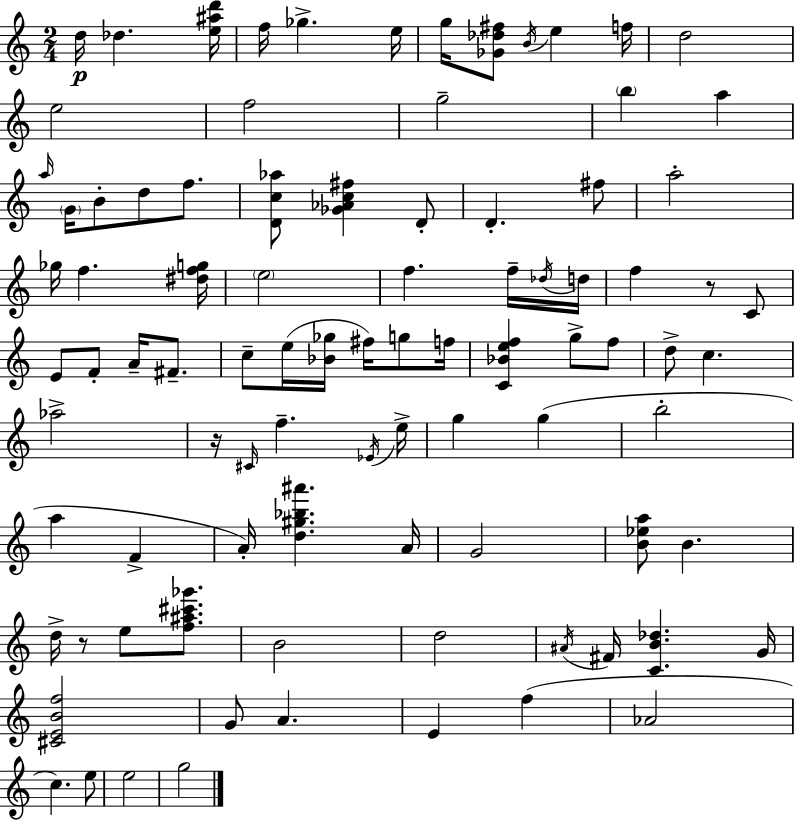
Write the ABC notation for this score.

X:1
T:
M:2/4
L:1/8
K:C
!p!d/2 _d3 [e^a=d']/2 | f/2 !accent!_g3 e/2 | g/2 [_G_d^f] {/B/2} e2 =f/2 | d4 |
e4 | f4 | !tenuto!g4 | b2 a2 |
{a/2} G/2 .B d f3/2 | [Dc_a] [_G_Ac^f]2 .D | .D3 ^f | .a4 |
_g/2 f3 [^df=g]/2 | e4 | f3 !tenuto!f/2 {/_d/2} =d/2 | f2 z C |
E .F !tenuto!A/2 !tenuto!^F3/2 | !tenuto!c (e/2 [_B_g]/2 ^f/2) =g =f/2 | [C_Bef]2 !accent!g f | !accent!d c3 |
!accent!_a4 | z/2 {^C/2} !tenuto!f3 {/_E/2} !accent!=e/2 | g2 (g2 | .b4 |
a2 !accent!F2 | .A/2) [d^g_b^a']3 =A/2 | G4 | [B_ea] B3 |
!accent!d/2 z e [f^a^c'_g']3/2 | B4 | d4 | {/^A/2} ^F/2 [CB_d]3 G/2 |
[^CEBf]4 | G A3 | E2 (f2 | _A4 |
c3) e | e4 | g4 |]